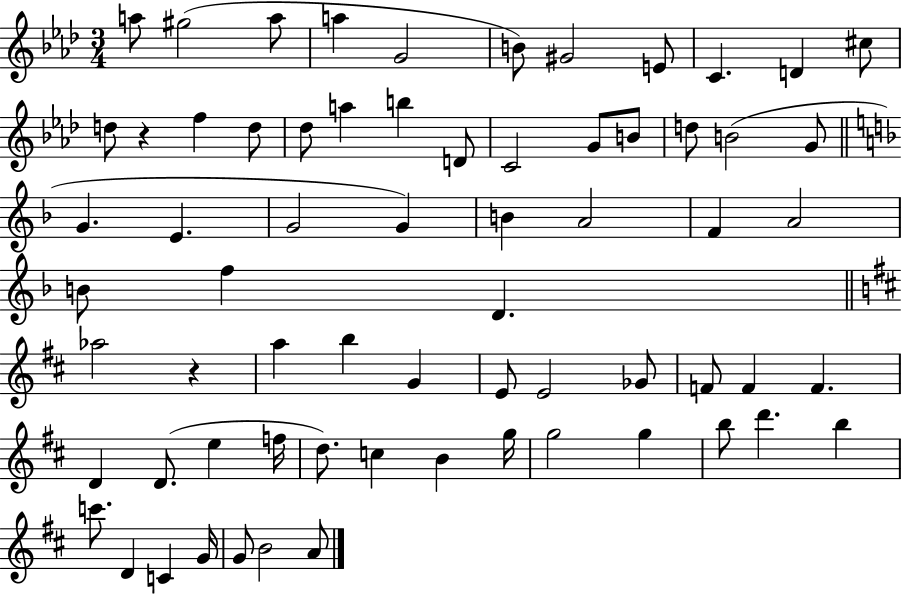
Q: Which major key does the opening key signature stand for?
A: Ab major